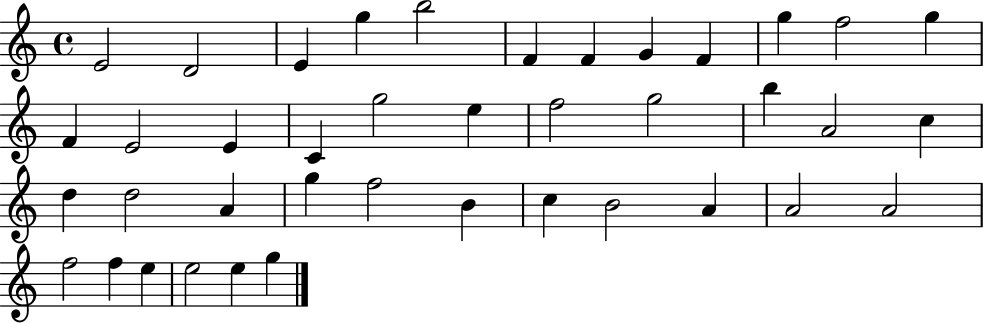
{
  \clef treble
  \time 4/4
  \defaultTimeSignature
  \key c \major
  e'2 d'2 | e'4 g''4 b''2 | f'4 f'4 g'4 f'4 | g''4 f''2 g''4 | \break f'4 e'2 e'4 | c'4 g''2 e''4 | f''2 g''2 | b''4 a'2 c''4 | \break d''4 d''2 a'4 | g''4 f''2 b'4 | c''4 b'2 a'4 | a'2 a'2 | \break f''2 f''4 e''4 | e''2 e''4 g''4 | \bar "|."
}